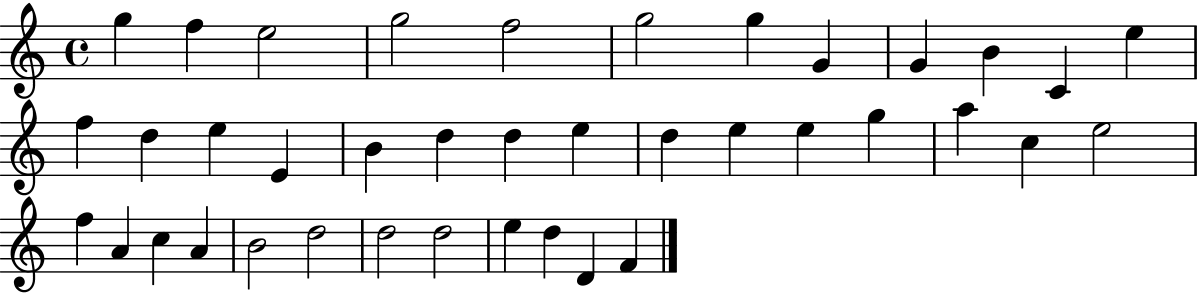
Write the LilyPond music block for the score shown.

{
  \clef treble
  \time 4/4
  \defaultTimeSignature
  \key c \major
  g''4 f''4 e''2 | g''2 f''2 | g''2 g''4 g'4 | g'4 b'4 c'4 e''4 | \break f''4 d''4 e''4 e'4 | b'4 d''4 d''4 e''4 | d''4 e''4 e''4 g''4 | a''4 c''4 e''2 | \break f''4 a'4 c''4 a'4 | b'2 d''2 | d''2 d''2 | e''4 d''4 d'4 f'4 | \break \bar "|."
}